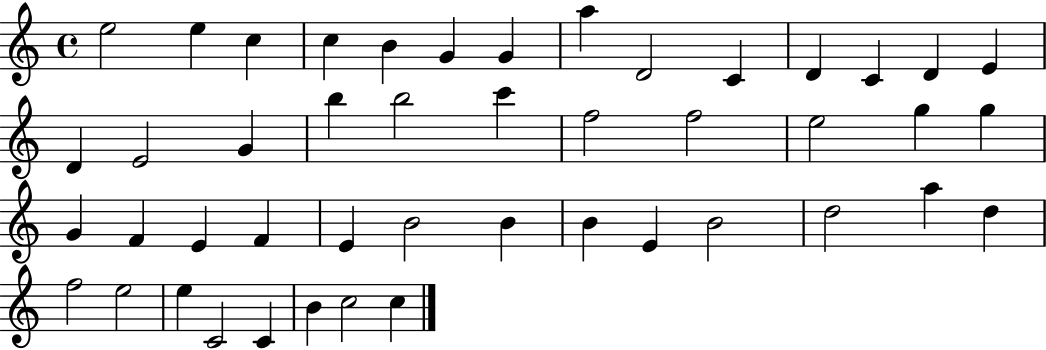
{
  \clef treble
  \time 4/4
  \defaultTimeSignature
  \key c \major
  e''2 e''4 c''4 | c''4 b'4 g'4 g'4 | a''4 d'2 c'4 | d'4 c'4 d'4 e'4 | \break d'4 e'2 g'4 | b''4 b''2 c'''4 | f''2 f''2 | e''2 g''4 g''4 | \break g'4 f'4 e'4 f'4 | e'4 b'2 b'4 | b'4 e'4 b'2 | d''2 a''4 d''4 | \break f''2 e''2 | e''4 c'2 c'4 | b'4 c''2 c''4 | \bar "|."
}